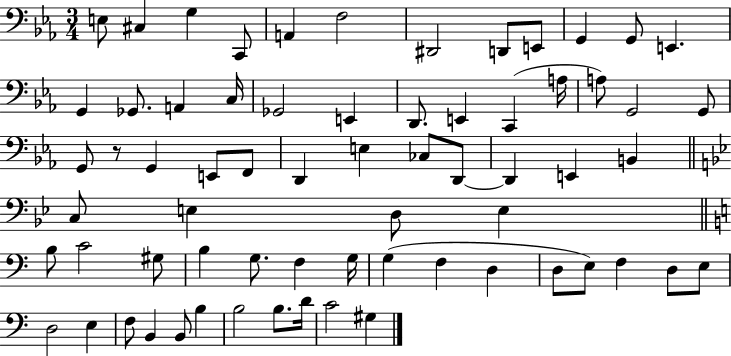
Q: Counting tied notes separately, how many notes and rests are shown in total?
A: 67